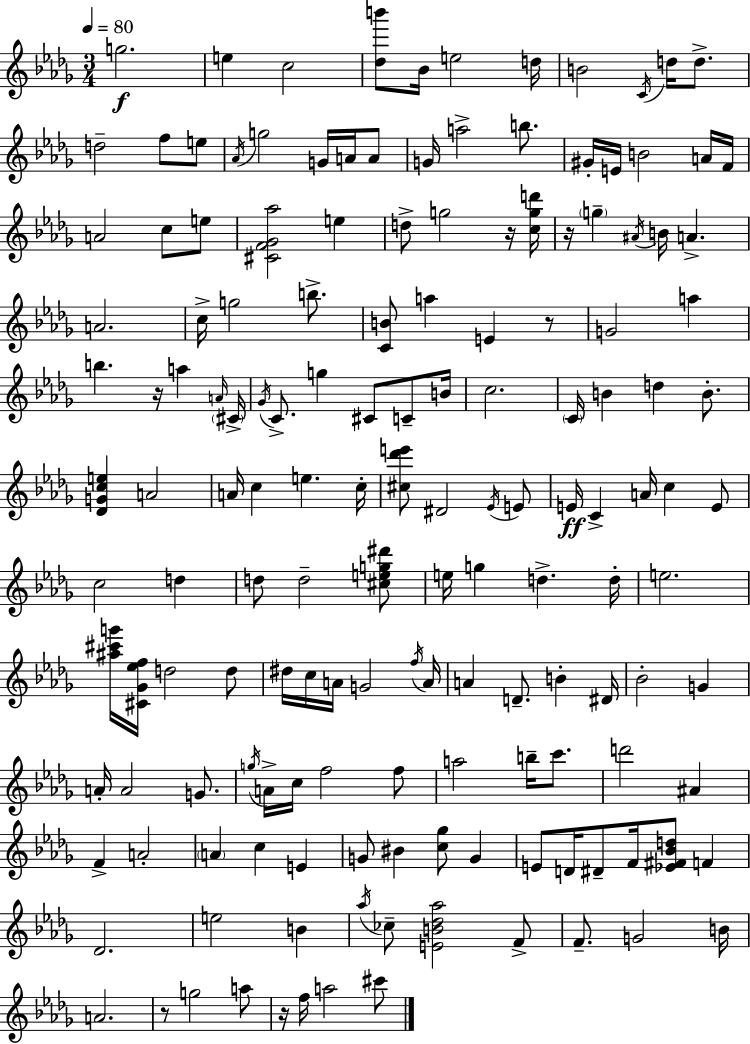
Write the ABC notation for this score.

X:1
T:
M:3/4
L:1/8
Q:1/4=80
K:Bbm
!f!=g6 | =e2 c4 | [d=b'] _B/2 =e4 =d/2 | =B4 {/C/2} =d/2 !accent!=d3/2 |
!tenuto!=d4 f =e | {/A/2} =g4 =G/2 =A/2 =A | =G/2 !accent!=a4 =b3/2 | .^G/2 =E/2 =B4 =A/2 F/2 |
=A4 c =e | [^CFGa]4 =e2 | !accent!=d =g4 z/2 [c=g=d']/2 | z/2 !tenuto!=g2 {/^A/2} =B/2 !accent!=A3 |
=A6 | !accent!c/2 =g4 !accent!=b3/2 | [C=B] =a2 =E2 z | =G4 =a2 |
=b3 z/2 =a2 {=A/2} !accent!^C/2 | {/G/2} !accent!C3/2 =g2 ^C !tenuto!=C =B/2 | c6 | C/2 =B2 =d2 .=B3/2 |
[D=Gc=e]2 =A4 | =A/2 c2 =e3 .c/2 | [^cd'=e'] ^D4 {/_E/2} =E | !ff!=E/2 !accent!C2 =A/2 c2 =E |
c4 =d2 | =d !tenuto!=d4 [^c=e=g^d'] | =e/2 =g2 !accent!=d3 .=d/2 | =e6 |
[^a^c'=g']/2 [^C_Gef]/2 =d4 =d | ^d/2 c/2 =A/2 =G4 {/f/2} =A/2 | =A2 !tenuto!=D3/2 .=B2 ^D/2 | .B4 =G2 |
.=A/2 =A4 =G3/2 | {/=g/2} !accent!=A/2 c/2 f4 f | =a4 !tenuto!=b/2 c'3/2 | =d'4 ^A2 |
!accent!F2 .=A4 | =A2 c2 =E2 | =G ^B2 [c_g] =G2 | =E =D/2 !tenuto!^D F/2 [_E^FB=d] =F2 |
D6 | =e4 =B2 | {/a/2} !tenuto!_c [=E=Bda]4 !accent!F | !tenuto!F3/2 =G4 =B/2 |
=A6 | z =g4 =a | z/2 f/2 =a4 ^c' |]